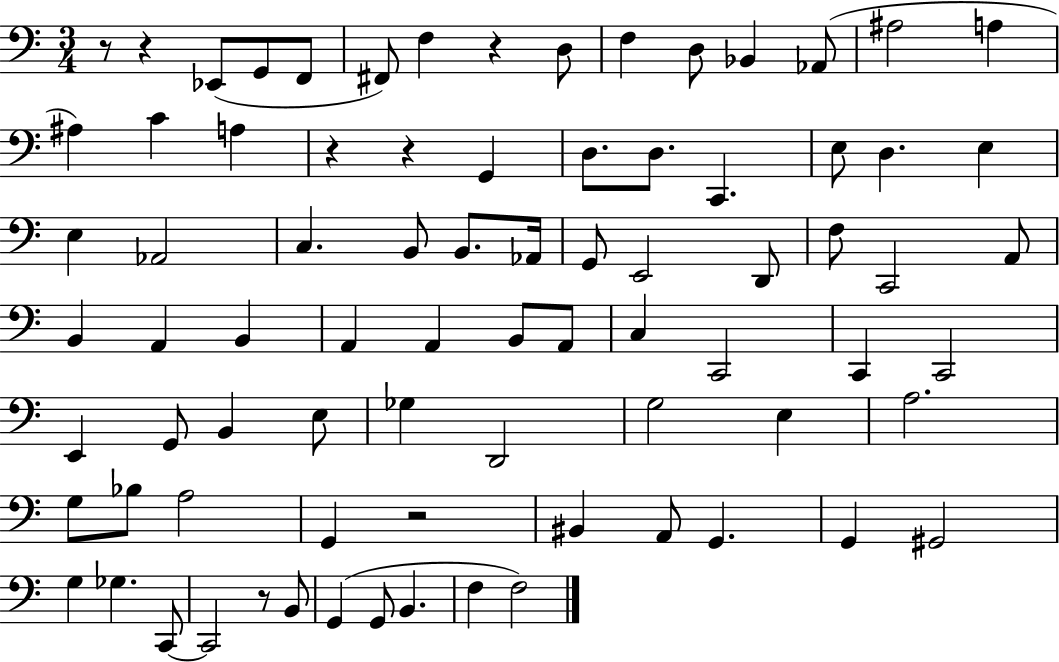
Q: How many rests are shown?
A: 7